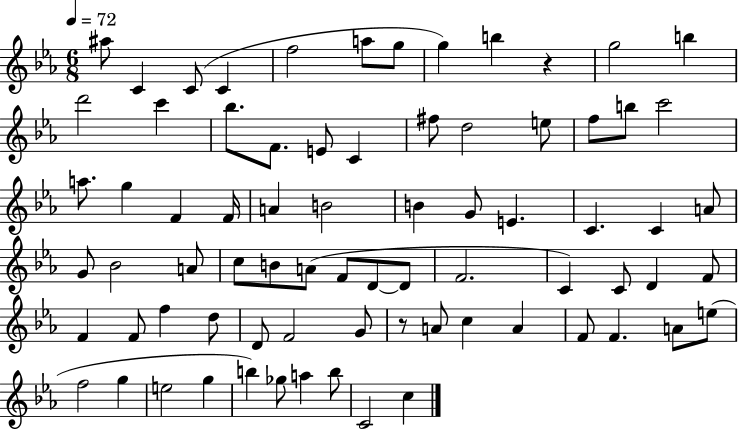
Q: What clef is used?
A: treble